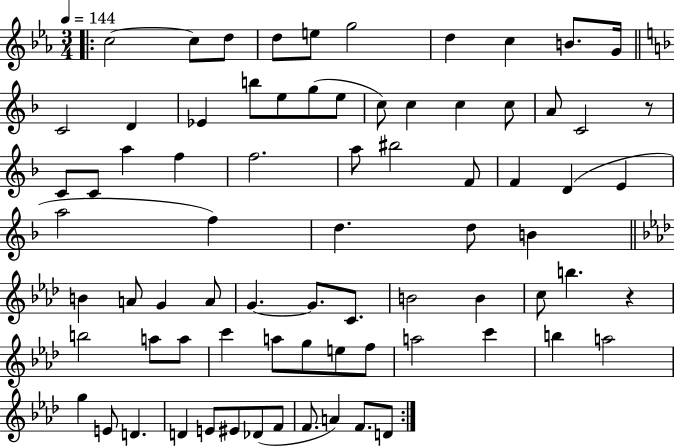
{
  \clef treble
  \numericTimeSignature
  \time 3/4
  \key ees \major
  \tempo 4 = 144
  \repeat volta 2 { \bar ".|:" c''2~ c''8 d''8 | d''8 e''8 g''2 | d''4 c''4 b'8. g'16 | \bar "||" \break \key f \major c'2 d'4 | ees'4 b''8 e''8 g''8( e''8 | c''8) c''4 c''4 c''8 | a'8 c'2 r8 | \break c'8 c'8 a''4 f''4 | f''2. | a''8 bis''2 f'8 | f'4 d'4( e'4 | \break a''2 f''4) | d''4. d''8 b'4 | \bar "||" \break \key aes \major b'4 a'8 g'4 a'8 | g'4.~ g'8. c'8. | b'2 b'4 | c''8 b''4. r4 | \break b''2 a''8 a''8 | c'''4 a''8 g''8 e''8 f''8 | a''2 c'''4 | b''4 a''2 | \break g''4 e'8 d'4. | d'4 e'8 eis'8 des'8( f'8 | f'8. a'4) f'8. d'8 | }
}